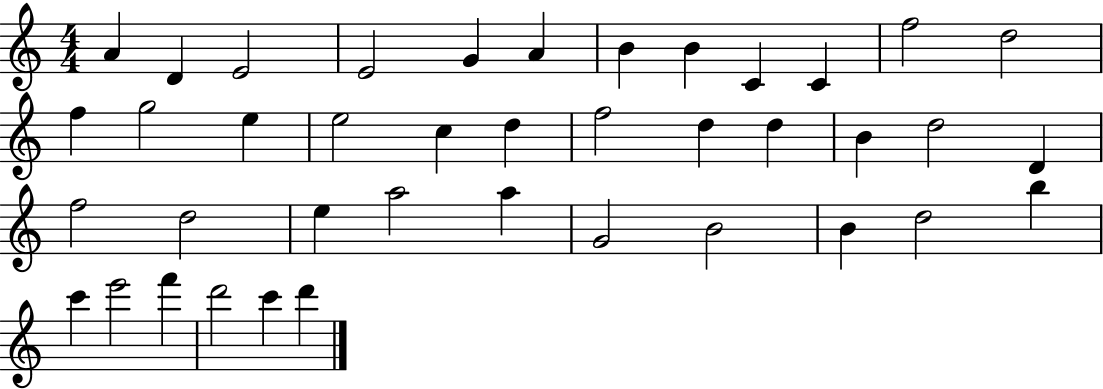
{
  \clef treble
  \numericTimeSignature
  \time 4/4
  \key c \major
  a'4 d'4 e'2 | e'2 g'4 a'4 | b'4 b'4 c'4 c'4 | f''2 d''2 | \break f''4 g''2 e''4 | e''2 c''4 d''4 | f''2 d''4 d''4 | b'4 d''2 d'4 | \break f''2 d''2 | e''4 a''2 a''4 | g'2 b'2 | b'4 d''2 b''4 | \break c'''4 e'''2 f'''4 | d'''2 c'''4 d'''4 | \bar "|."
}